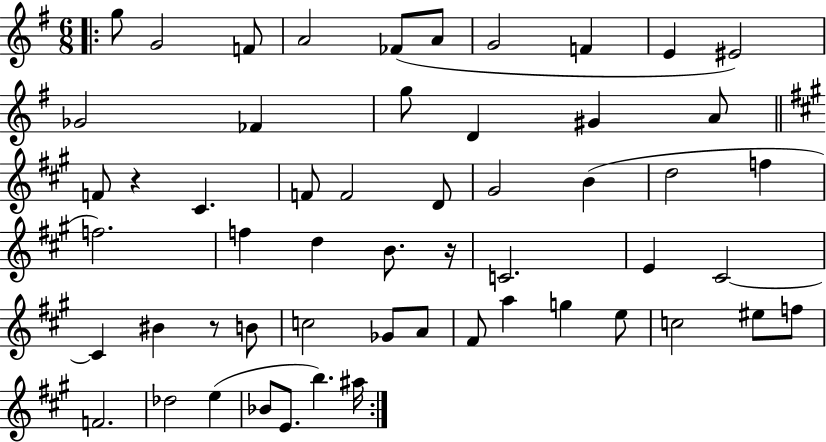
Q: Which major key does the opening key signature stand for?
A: G major